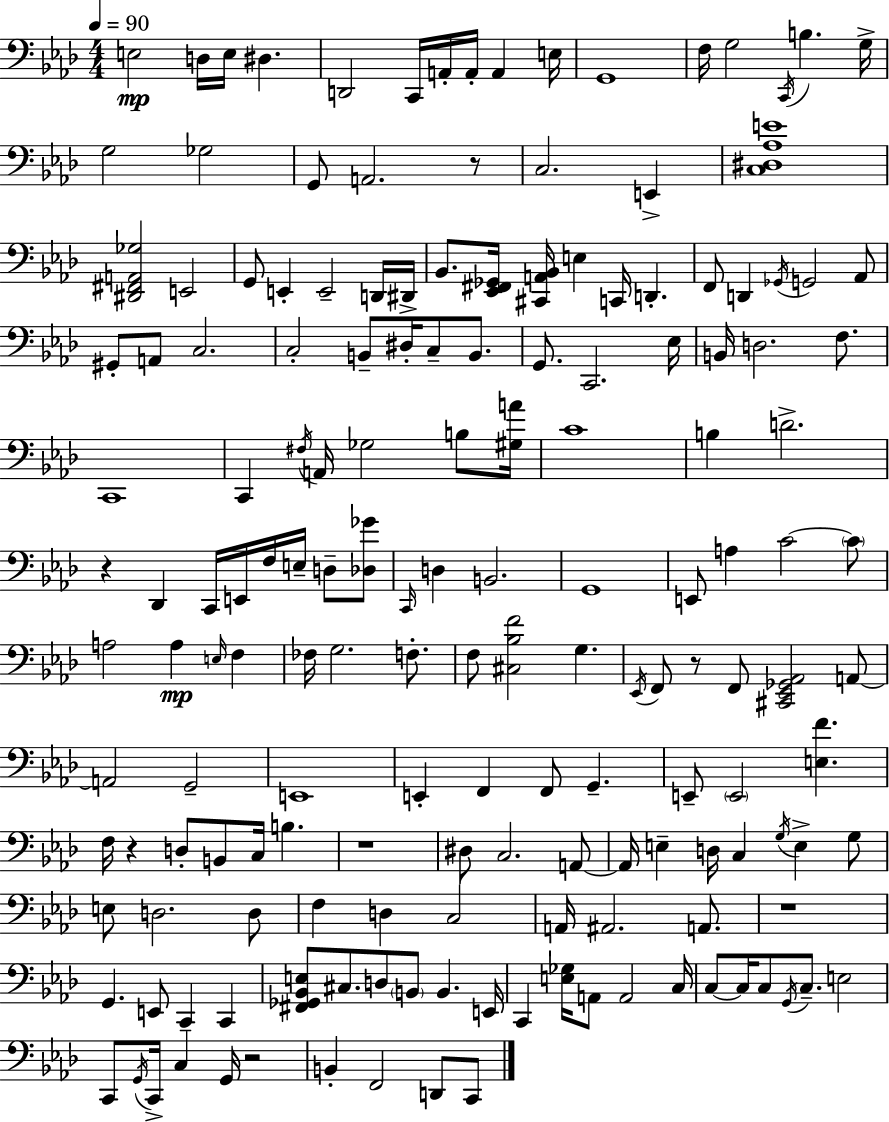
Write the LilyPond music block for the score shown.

{
  \clef bass
  \numericTimeSignature
  \time 4/4
  \key f \minor
  \tempo 4 = 90
  e2\mp d16 e16 dis4. | d,2 c,16 a,16-. a,16-. a,4 e16 | g,1 | f16 g2 \acciaccatura { c,16 } b4. g16-> | \break g2 ges2 | g,8 a,2. r8 | c2. e,4-> | <c dis aes e'>1 | \break <dis, fis, a, ges>2 e,2 | g,8 e,4-. e,2-- d,16 dis,16-> | bes,8. <ees, fis, ges,>16 <cis, a, bes,>16 e4 c,16 d,4.-. | f,8 d,4 \acciaccatura { ges,16 } g,2 aes,8 | \break gis,8-. a,8 c2. | c2-. b,8-- dis16-. c8-- b,8. | g,8. c,2. ees16 | b,16 d2. f8. | \break c,1 | c,4 \acciaccatura { fis16 } a,16 ges2 b8 <gis a'>16 | c'1 | b4 d'2.-> | \break r4 des,4 c,16 e,16 f16 e16-- d8-- <des ges'>8 | \grace { c,16 } d4 b,2. | g,1 | e,8 a4 c'2~ \parenthesize c'8 | \break a2 a4\mp \grace { e16 } f4 | fes16 g2. f8.-. | f8 <cis bes f'>2 g4. | \acciaccatura { ees,16 } f,8 r8 f,8 <cis, ees, ges, aes,>2 a,8~ | \break a,2 g,2-- | e,1 | e,4-. f,4 f,8 g,4.-- | e,8-- \parenthesize e,2 <e f'>4. | \break f16 r4 d8-. b,8 c16 b4. | r1 | dis8 c2. a,8~ | a,16 e4-- d16 c4 \acciaccatura { g16 } e4-> g8 | \break e8 d2. d8 | f4 d4 c2 | a,16 ais,2. a,8. | r1 | \break g,4. e,8 c,4-- c,4 | <fis, ges, bes, e>8 cis8. d8 \parenthesize b,8 b,4. e,16 | c,4 <e ges>16 a,8 a,2 c16 | c8~ c16 c8 \acciaccatura { g,16 } c8.-- e2 | \break c,8 \acciaccatura { g,16 } c,16-> c4 g,16 r2 | b,4-. f,2 d,8 c,8 | \bar "|."
}